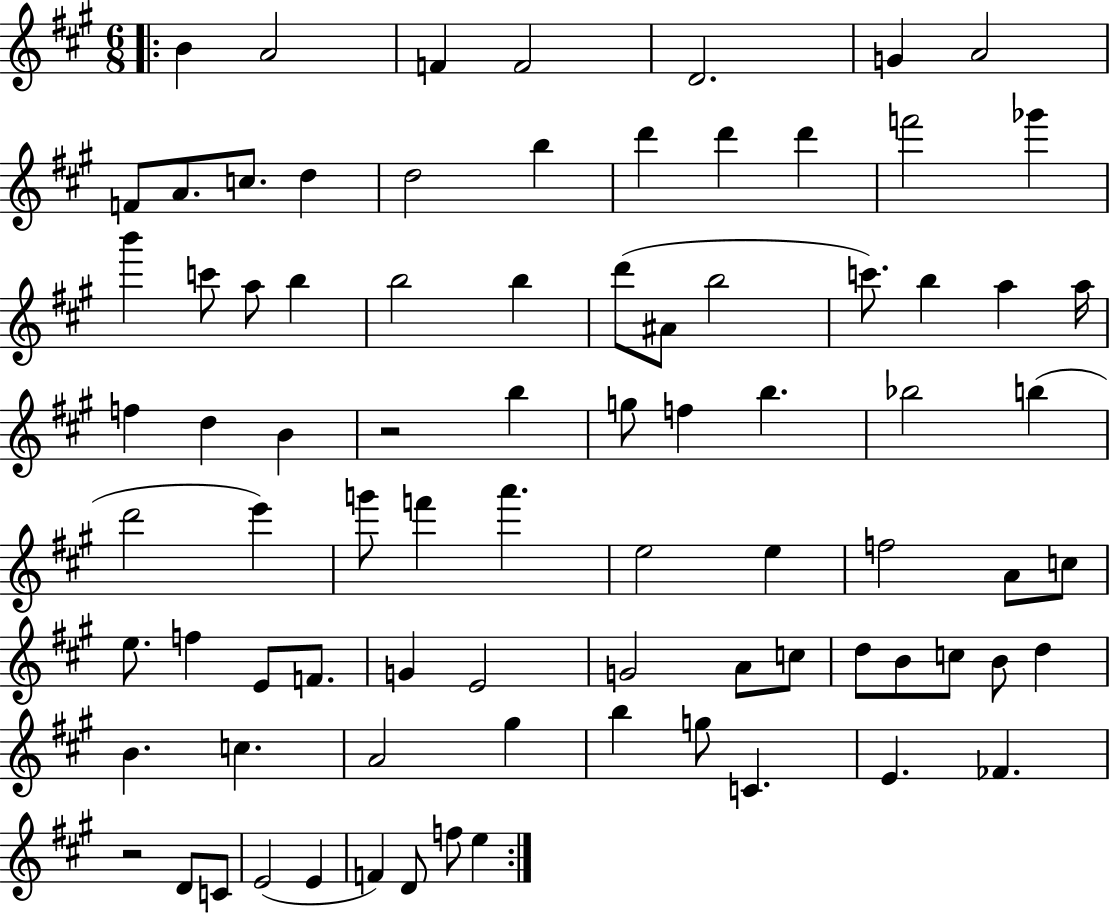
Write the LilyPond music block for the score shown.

{
  \clef treble
  \numericTimeSignature
  \time 6/8
  \key a \major
  \repeat volta 2 { \bar ".|:" b'4 a'2 | f'4 f'2 | d'2. | g'4 a'2 | \break f'8 a'8. c''8. d''4 | d''2 b''4 | d'''4 d'''4 d'''4 | f'''2 ges'''4 | \break b'''4 c'''8 a''8 b''4 | b''2 b''4 | d'''8( ais'8 b''2 | c'''8.) b''4 a''4 a''16 | \break f''4 d''4 b'4 | r2 b''4 | g''8 f''4 b''4. | bes''2 b''4( | \break d'''2 e'''4) | g'''8 f'''4 a'''4. | e''2 e''4 | f''2 a'8 c''8 | \break e''8. f''4 e'8 f'8. | g'4 e'2 | g'2 a'8 c''8 | d''8 b'8 c''8 b'8 d''4 | \break b'4. c''4. | a'2 gis''4 | b''4 g''8 c'4. | e'4. fes'4. | \break r2 d'8 c'8 | e'2( e'4 | f'4) d'8 f''8 e''4 | }
}